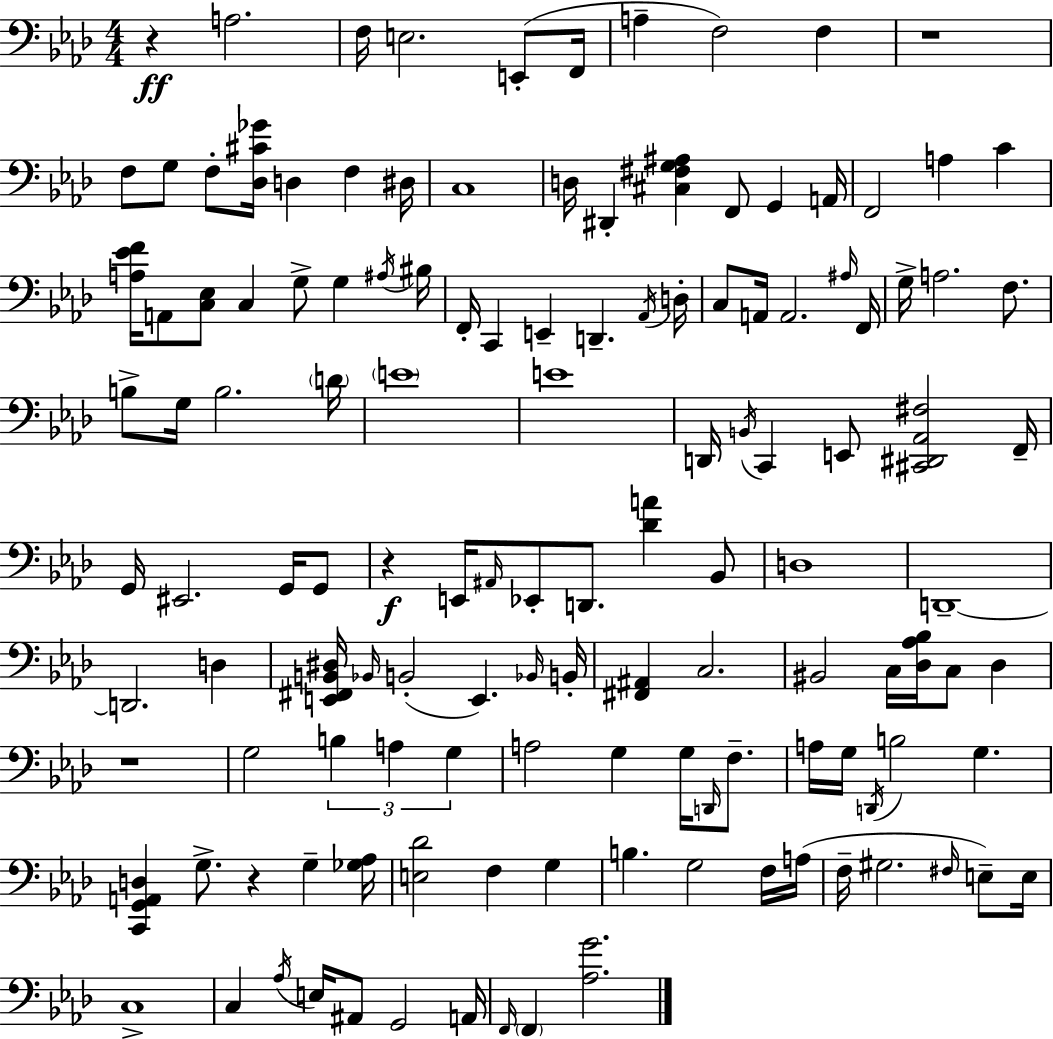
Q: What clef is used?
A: bass